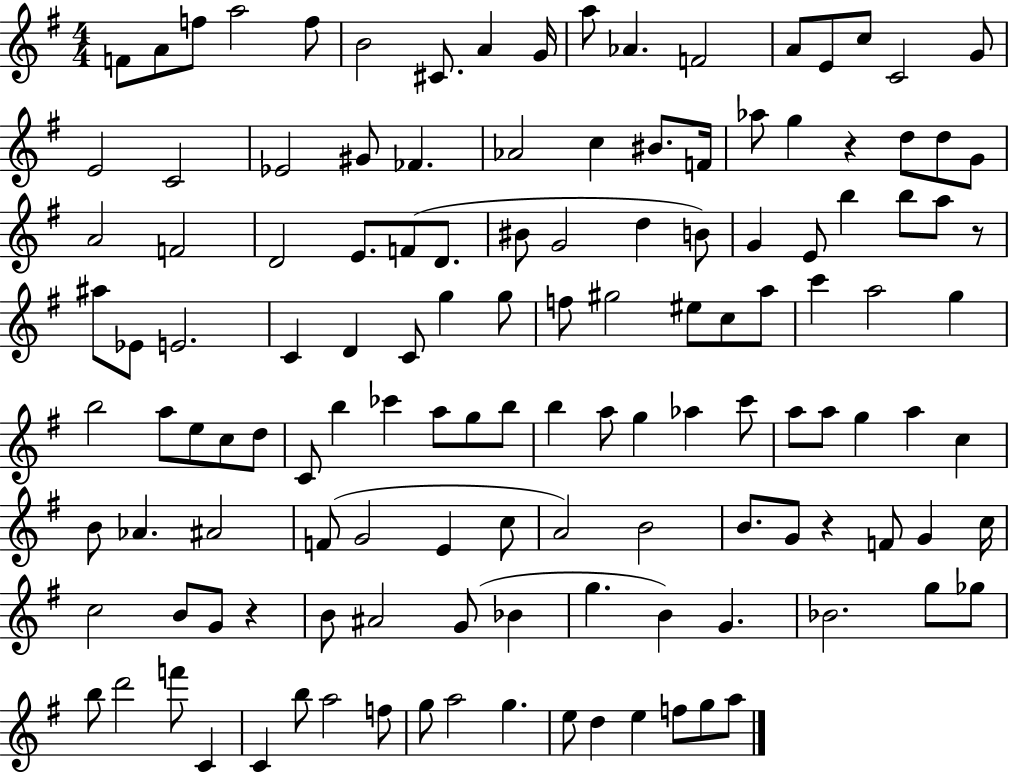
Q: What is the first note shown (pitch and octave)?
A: F4